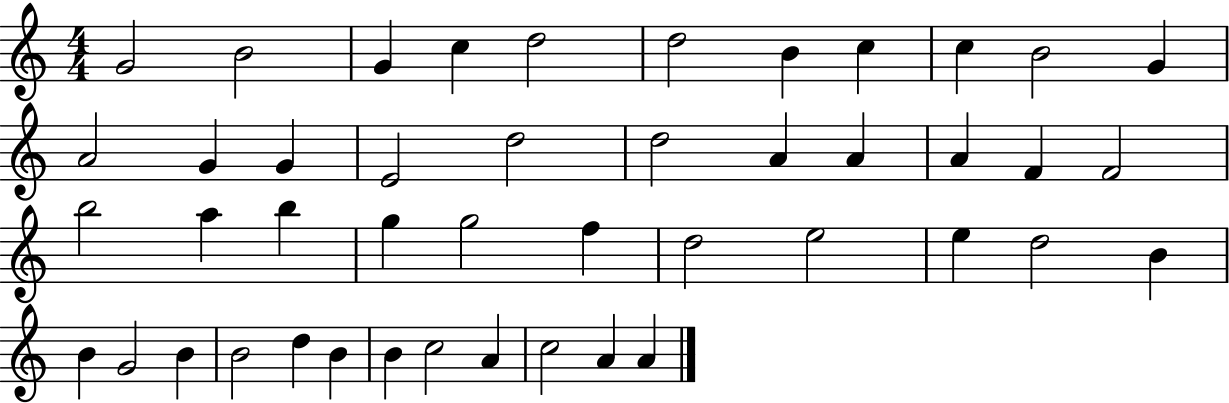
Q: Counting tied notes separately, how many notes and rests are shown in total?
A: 45